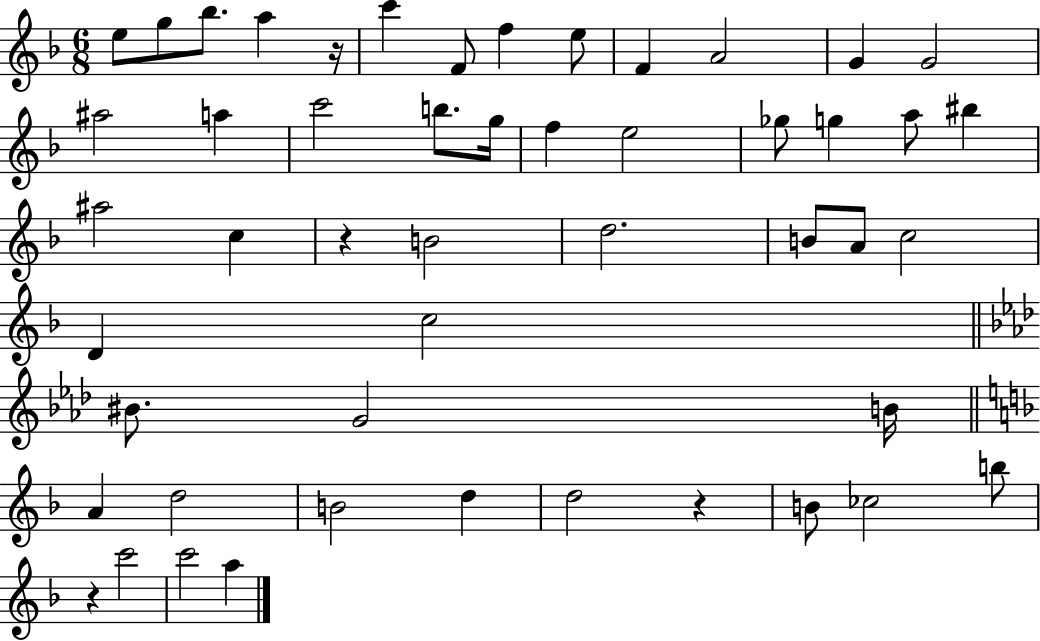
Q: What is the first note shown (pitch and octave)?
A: E5